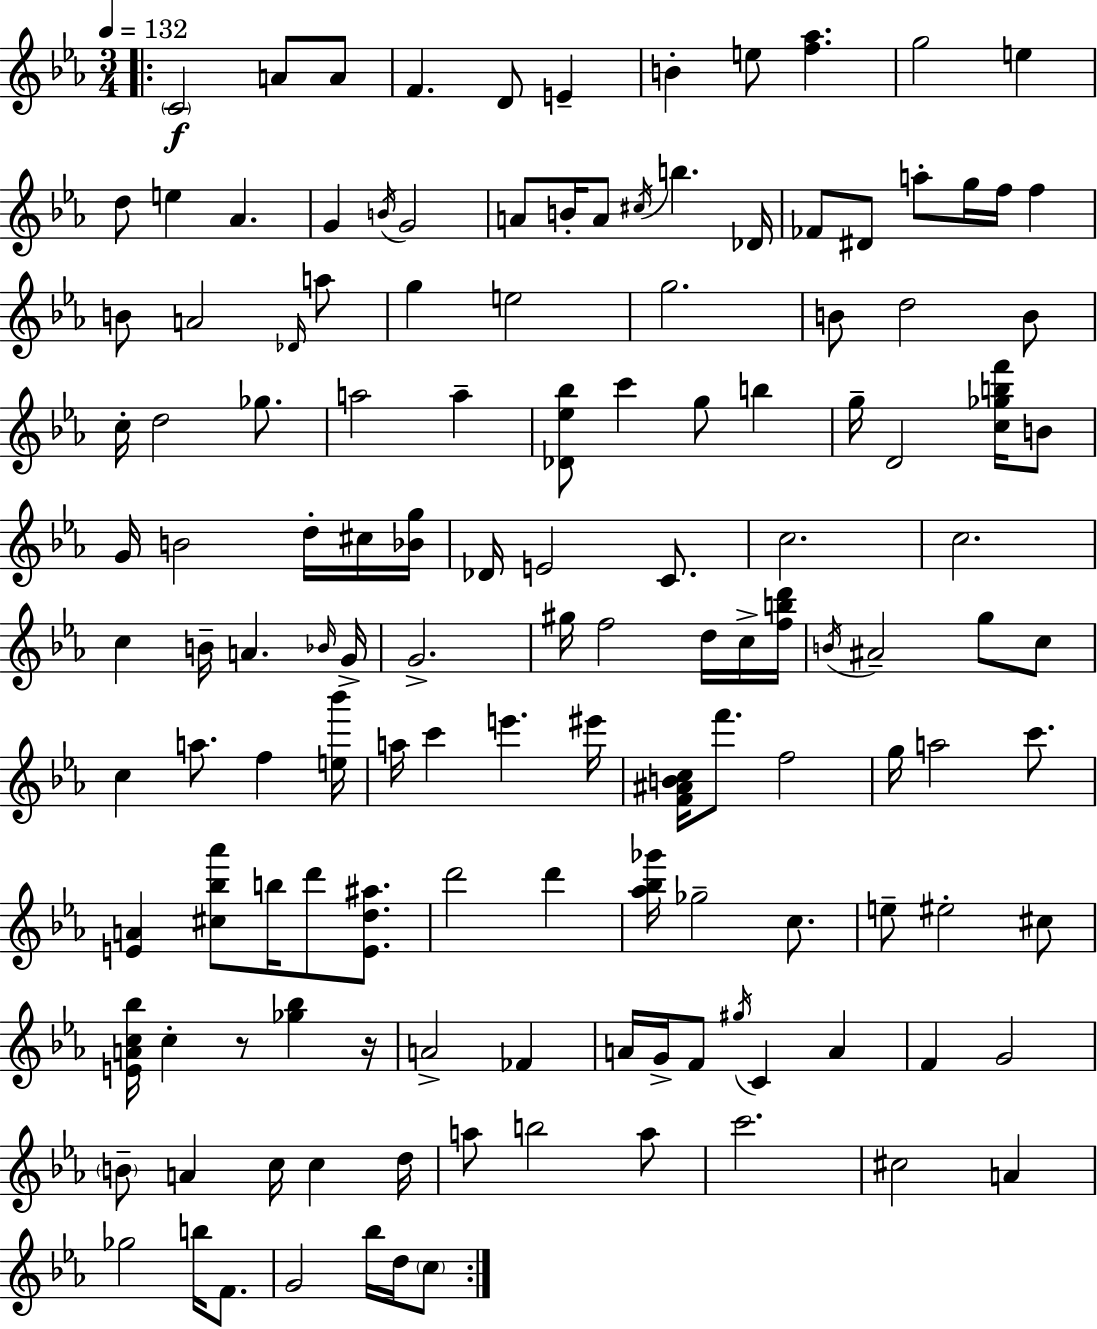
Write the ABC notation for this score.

X:1
T:
M:3/4
L:1/8
Q:1/4=132
K:Cm
|: !f!C4 =A =A | F3 D !tenuto!=E2 | .=B2 =e [fa]3 | g4 =e2 |
d =e2 A3 | G2 {/=B/2} G4 | =A .=B/2 =A {/^c/2} =b3 _D/2 | _F ^D .=a g/2 =f/2 =f2 |
=B =A4 {_D/2} =a | g2 =e4 | g6 | =B d4 =B |
.c/2 d4 _g3/2 | =a4 !tenuto!=a2 | [_Deb] c'2 g =b2 | !tenuto!g/2 D4 [c_g=bf']/2 =B |
G/2 =B4 .d/2 ^c/2 [_Bg]/2 | _D/2 =E4 C3/2 | c6 | c6 |
c2 !tenuto!=B/2 =A3 {_B/2} !accent!G/2 | !accent!G6 | ^g/2 f4 d/2 !accent!c/2 [f=bd']/2 | {/=B/2} !tenuto!^A4 g c |
c2 =a3/2 f2 [=eb']/2 | =a/2 c'2 =e'3 ^e'/2 | [F^A=Bc]/2 f'3/2 f4 | g/2 =a4 c'3/2 |
[=E=A]2 [^cb_a'] =b/2 d' [=Ed^a]3/2 | d'4 d'2 | [ab_g']/2 !tenuto!_g4 c3/2 | !tenuto!=e .^e4 ^c |
[=E=Acb]/2 .c2 z [_gb]2 z/2 | !accent!=A4 _F2 | =A/2 !accent!G/2 F {/^g/2} C2 =A2 | F2 G4 |
!tenuto!=B =A2 c/2 c2 d/2 | =a =b4 =a | c'6 | ^c4 =A2 |
_g4 =b/2 F3/2 | G4 b/2 d/2 c :|